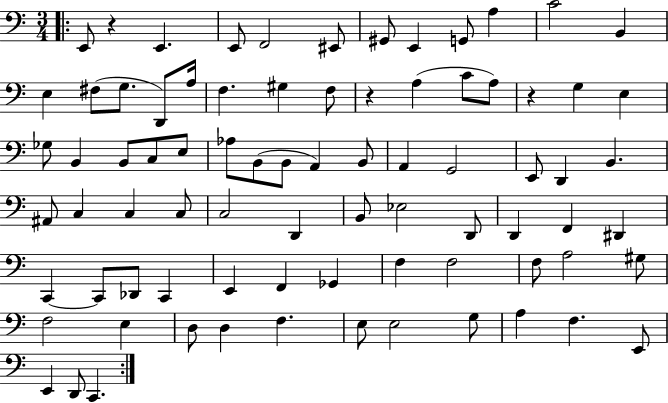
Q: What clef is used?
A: bass